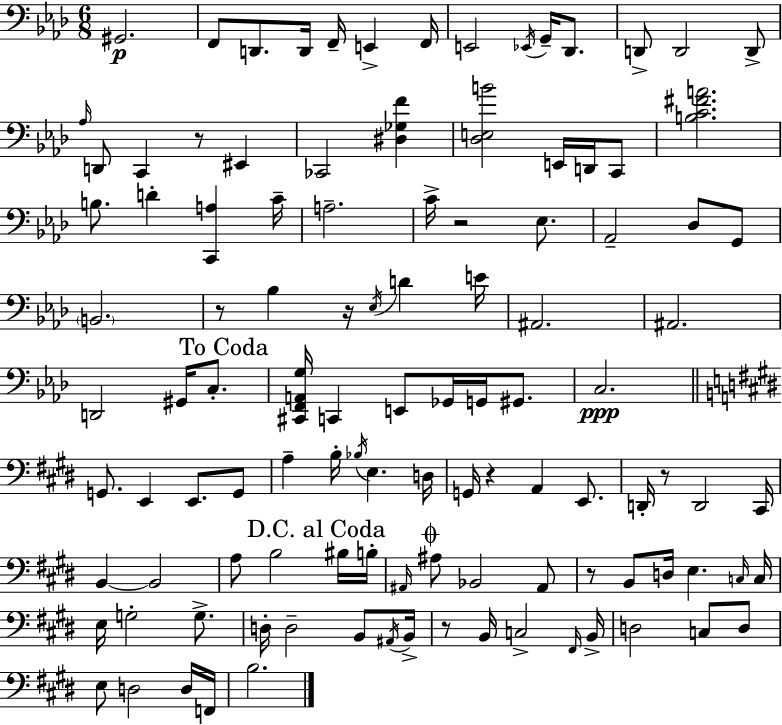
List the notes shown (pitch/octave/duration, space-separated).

G#2/h. F2/e D2/e. D2/s F2/s E2/q F2/s E2/h {Eb2/s} G2/s Db2/e. D2/e D2/h D2/e {Ab3/s} D2/e C2/q R/e E#2/q Cb2/h [D#3,Gb3,F4]/q [Db3,E3,B4]/h E2/s D2/s C2/e [B3,C4,F#4,A4]/h. B3/e. D4/q [C2,A3]/q C4/s A3/h. C4/s R/h Eb3/e. Ab2/h Db3/e G2/e B2/h. R/e Bb3/q R/s {Eb3/s} D4/q E4/s A#2/h. A#2/h. D2/h G#2/s C3/e. [C#2,F2,A2,G3]/s C2/q E2/e Gb2/s G2/s G#2/e. C3/h. G2/e. E2/q E2/e. G2/e A3/q B3/s {Bb3/s} E3/q. D3/s G2/s R/q A2/q E2/e. D2/s R/e D2/h C#2/s B2/q B2/h A3/e B3/h B#3/s B3/s {A#2/s} A#3/e Bb2/h A#2/e R/e B2/e D3/s E3/q. {C3/s} C3/s E3/s G3/h G3/e. D3/s D3/h B2/e {A#2/s} B2/s R/e B2/s C3/h {F#2/s} B2/s D3/h C3/e D3/e E3/e D3/h D3/s F2/s B3/h.